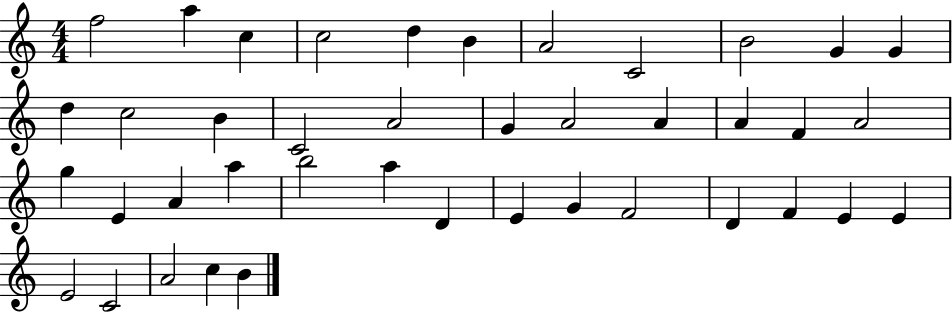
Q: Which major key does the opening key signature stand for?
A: C major